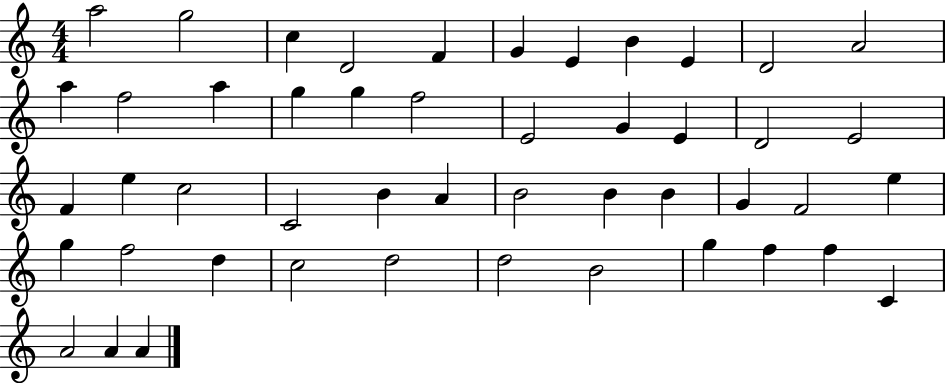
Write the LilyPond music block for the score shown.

{
  \clef treble
  \numericTimeSignature
  \time 4/4
  \key c \major
  a''2 g''2 | c''4 d'2 f'4 | g'4 e'4 b'4 e'4 | d'2 a'2 | \break a''4 f''2 a''4 | g''4 g''4 f''2 | e'2 g'4 e'4 | d'2 e'2 | \break f'4 e''4 c''2 | c'2 b'4 a'4 | b'2 b'4 b'4 | g'4 f'2 e''4 | \break g''4 f''2 d''4 | c''2 d''2 | d''2 b'2 | g''4 f''4 f''4 c'4 | \break a'2 a'4 a'4 | \bar "|."
}